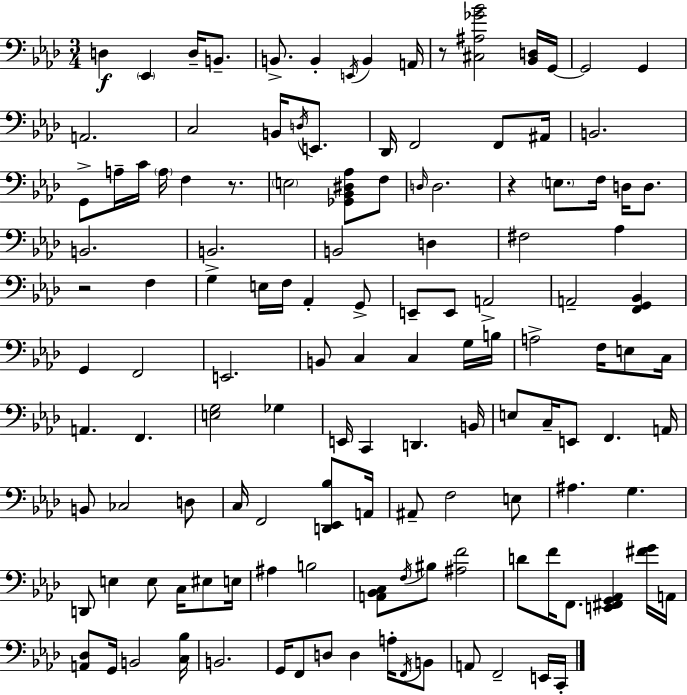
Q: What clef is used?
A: bass